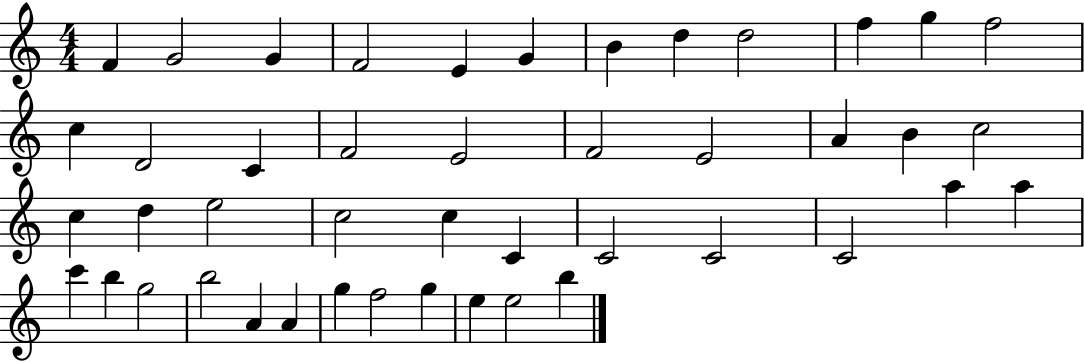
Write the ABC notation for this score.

X:1
T:
M:4/4
L:1/8
K:C
F2 G4 G2 | F4 E2 G2 | B2 d2 d4 | f2 g2 f4 |
c2 D4 C2 | F4 E4 | F4 E4 | A2 B2 c4 |
c2 d2 e4 | c4 c2 C2 | C4 C4 | C4 a2 a2 |
c'2 b2 g4 | b4 A2 A2 | g2 f4 g2 | e2 e4 b2 |]